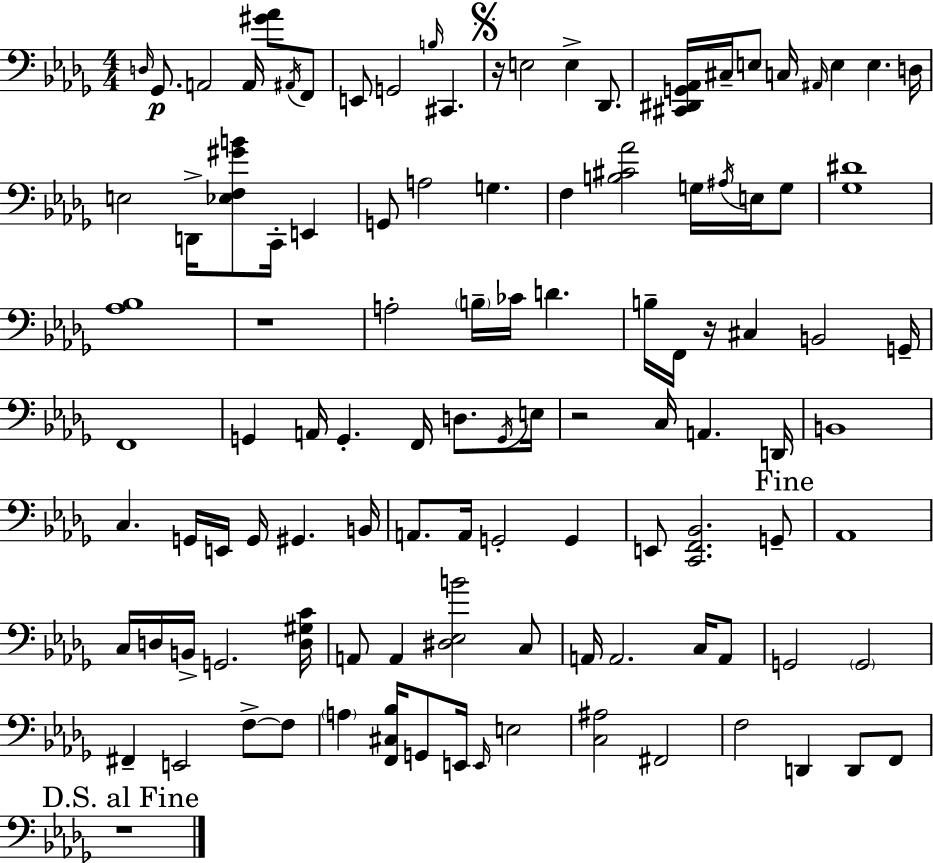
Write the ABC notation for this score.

X:1
T:
M:4/4
L:1/8
K:Bbm clef=bass
{=D,/2} !p!G,,3/2 =A,,4 =A,,/2 [^G_A] {/^A,,/2} F,, | =E,, =G,,4 {=B,/2} ^C,,3 !segno!| z/2 =E,4 !accent!=E,2 D,,3/2 | [^C,,^D,,=G,,A,,]/2 !tenuto!^C,/2 =E, =C,/2 {^A,,/2} =E,2 =E,3 =D,/2 |
=E,4 !accent!=D,,/2 [_E,F,^G=B] .C,,/2 =E,,2 | =G,, =A,4 =G,3 | F,2 [=B,^CA]4 =G,/2 {/^A,/2} =E,/2 =G, | [G,^D]8 |
[A,B,]8 | z8 | .=A,4 !tenuto!=B,/2 _C/2 =D3 | !tenuto!=B,/2 F,,/2 z/2 ^C,2 =B,,4 !tenuto!=G,,/2 |
F,,8 | =G,,2 =A,,/2 .=G,,3 F,,/2 =D,3/2 {/=G,,/2} =E,/2 | z4 C,/2 =A,,3 =D,,/2 | =B,,8 |
C,3 =G,,/2 =E,,/2 =G,,/2 ^G,,3 =B,,/2 | =A,,3/2 =A,,/2 .=G,,4 =G,,2 | =E,, [C,,F,,B,,]6 !tenuto!=G,, "^Fine"| A,,8 |
C,/2 =D,/2 !accent!=B,,/2 =G,,6 [=D,^G,C]/2 | =A,, =A,,2 [^D,E,=B]4 C, | =A,,/2 =A,,6 C,/2 =A,, | =G,,4 =G,,4 |
!tenuto!^F,,2 =E,,4 !accent!=F,- =F, | =A,2 [F,,^C,B,]/2 =G,, =E,,/2 {=E,,/2} =E,4 | [C,^A,]4 ^F,,4 | F,4 =D,,2 =D,, F,, |
z8 "^D.S. al Fine"|]